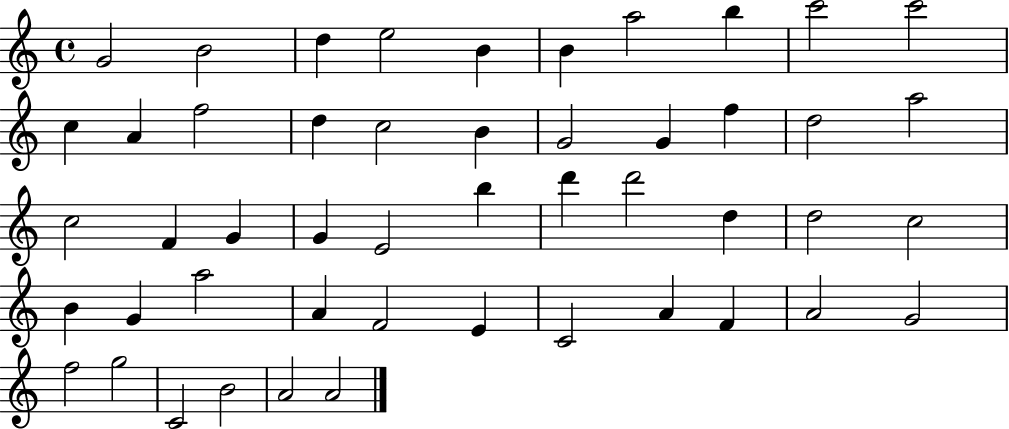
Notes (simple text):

G4/h B4/h D5/q E5/h B4/q B4/q A5/h B5/q C6/h C6/h C5/q A4/q F5/h D5/q C5/h B4/q G4/h G4/q F5/q D5/h A5/h C5/h F4/q G4/q G4/q E4/h B5/q D6/q D6/h D5/q D5/h C5/h B4/q G4/q A5/h A4/q F4/h E4/q C4/h A4/q F4/q A4/h G4/h F5/h G5/h C4/h B4/h A4/h A4/h